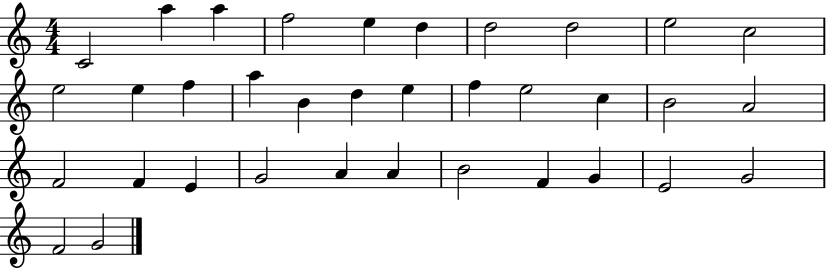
C4/h A5/q A5/q F5/h E5/q D5/q D5/h D5/h E5/h C5/h E5/h E5/q F5/q A5/q B4/q D5/q E5/q F5/q E5/h C5/q B4/h A4/h F4/h F4/q E4/q G4/h A4/q A4/q B4/h F4/q G4/q E4/h G4/h F4/h G4/h